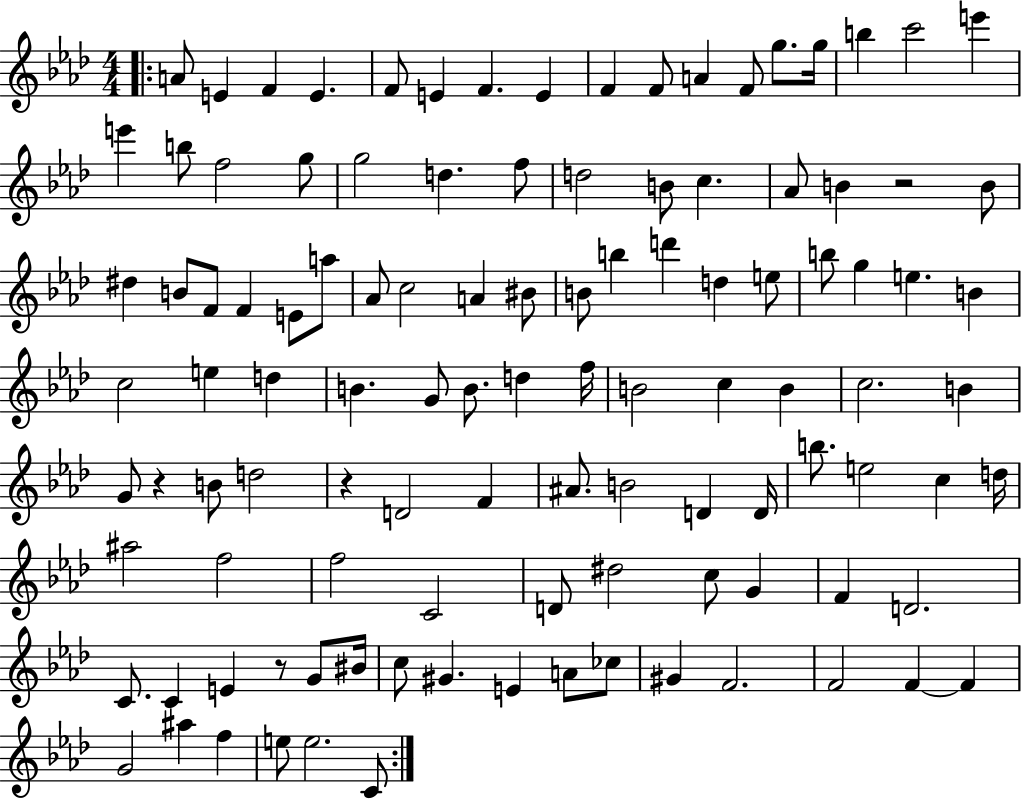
A4/e E4/q F4/q E4/q. F4/e E4/q F4/q. E4/q F4/q F4/e A4/q F4/e G5/e. G5/s B5/q C6/h E6/q E6/q B5/e F5/h G5/e G5/h D5/q. F5/e D5/h B4/e C5/q. Ab4/e B4/q R/h B4/e D#5/q B4/e F4/e F4/q E4/e A5/e Ab4/e C5/h A4/q B#4/e B4/e B5/q D6/q D5/q E5/e B5/e G5/q E5/q. B4/q C5/h E5/q D5/q B4/q. G4/e B4/e. D5/q F5/s B4/h C5/q B4/q C5/h. B4/q G4/e R/q B4/e D5/h R/q D4/h F4/q A#4/e. B4/h D4/q D4/s B5/e. E5/h C5/q D5/s A#5/h F5/h F5/h C4/h D4/e D#5/h C5/e G4/q F4/q D4/h. C4/e. C4/q E4/q R/e G4/e B#4/s C5/e G#4/q. E4/q A4/e Cb5/e G#4/q F4/h. F4/h F4/q F4/q G4/h A#5/q F5/q E5/e E5/h. C4/e